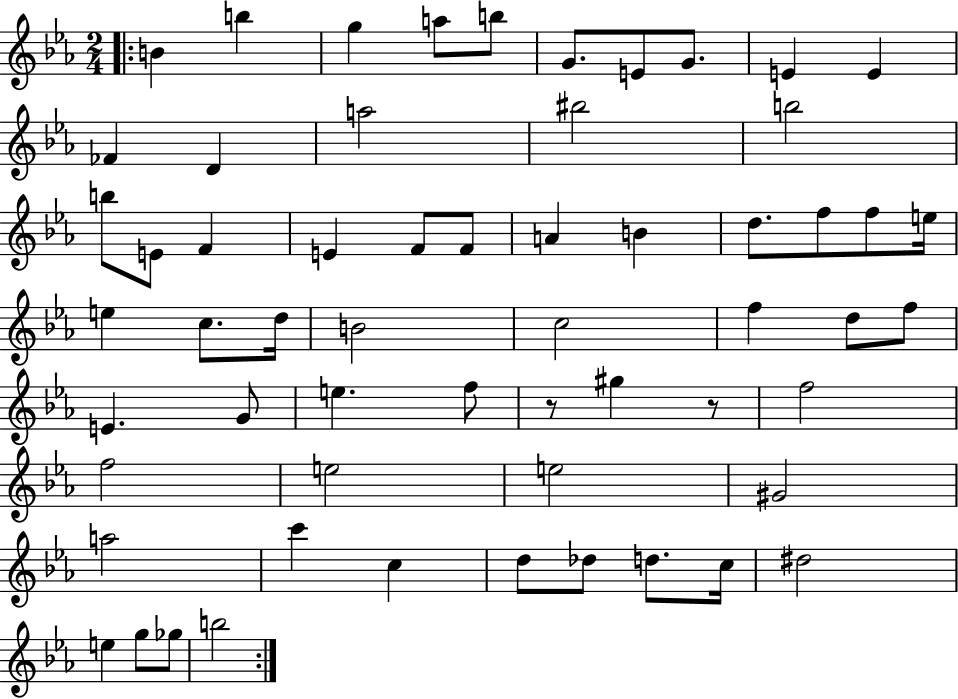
X:1
T:
M:2/4
L:1/8
K:Eb
|: =B2 =b2 | g2 =a =b | G3/2 =E G3/2 | =E2 =E2 |
_F2 D2 | =a4 | ^b4 | =b4 |
=b =E F2 | =E2 F F | =A2 =B2 | d3/2 f f =e/2 |
=e2 c3/2 d/2 | =B4 | c4 | f2 d f |
=E3 G | =e3 f | z ^g2 z | f4 |
f4 | =e4 | =e4 | ^G4 |
=a4 | c'2 c2 | d _d =d3/2 c/2 | ^d4 |
=e2 g _g | =b4 :|